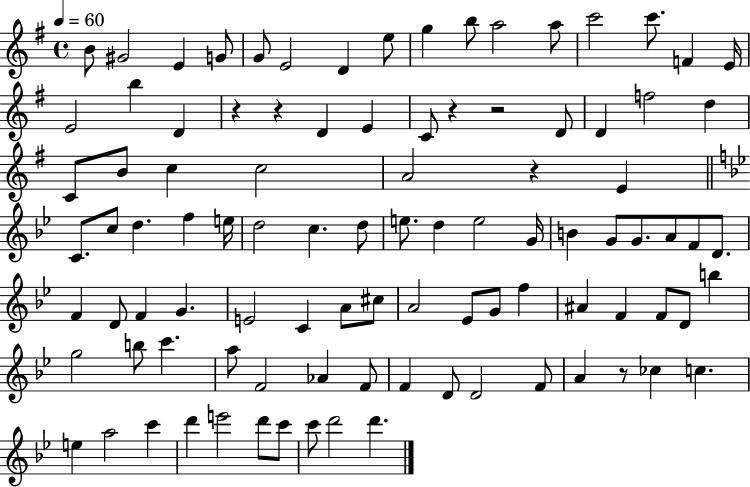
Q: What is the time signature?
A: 4/4